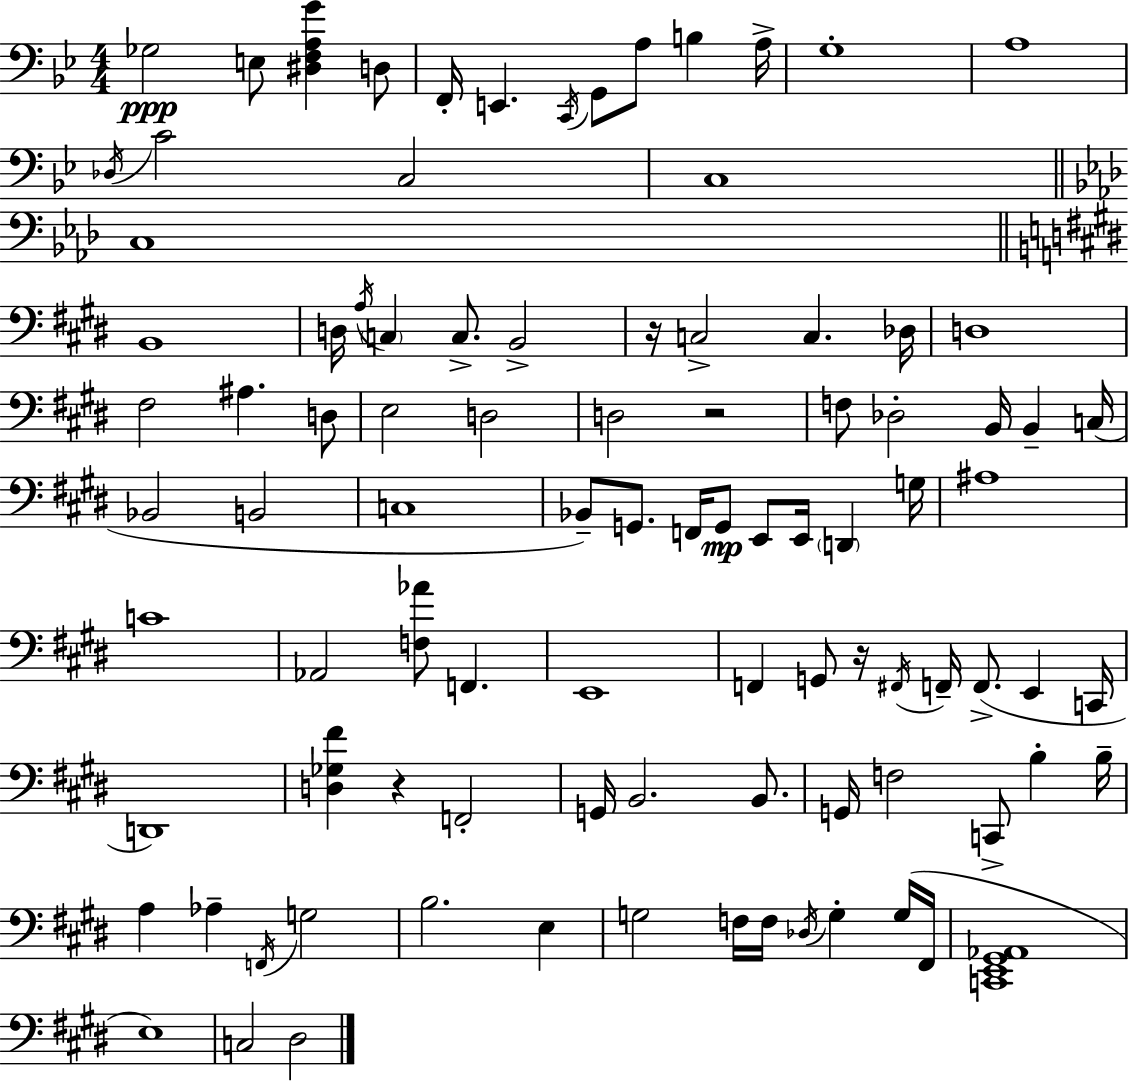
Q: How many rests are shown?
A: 4